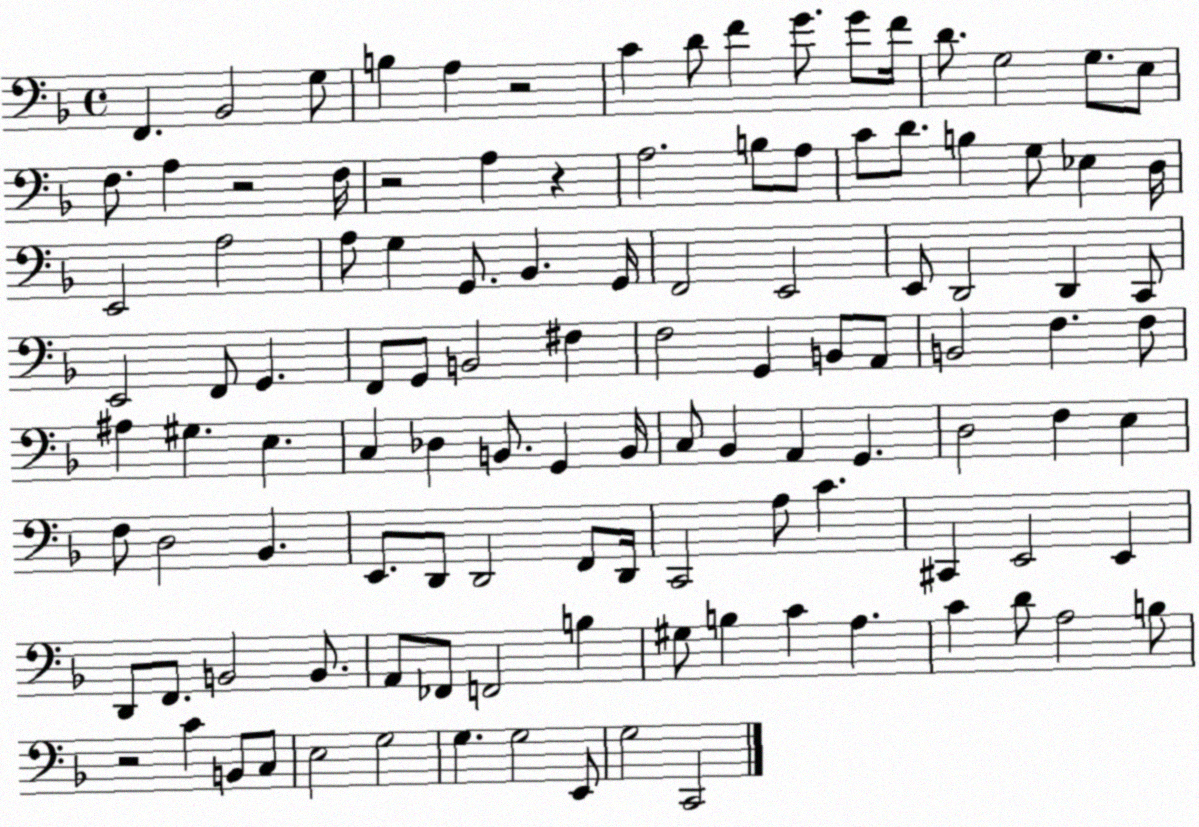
X:1
T:
M:C
L:1/8
K:F clef=bass
F,,3 B,,4 G, | =B,2 A,2 z4 | C2 D F2 G3/2 G F/2 | D3/2 G,4 G,3/2 E, |
F,3/2 A,2 z4 F,/2 | z4 A,2 z2 | A,6 =B, A, | C D3/2 =B,2 G, _E,2 D,/2 |
E,,4 A,4 | A, G,2 G,,3/2 B,,3 G,,/2 | F,,4 E,,4 | E,, D,,4 D,,2 C,, |
E,,4 F,, G,,3 | F,, G,, =B,,4 ^F,2 | F,4 G,,2 =B,, A,, | =B,,4 F,3 F, |
^A,2 ^G,3 E,3 | C,2 _D,2 =B,,3/2 G,,2 =B,,/2 | C, B,,2 A,,2 G,,3 | D,4 F,2 E,2 |
F, D,4 B,,3 | E,,3/2 D,, D,,4 F,, D,,/2 | C,,4 A, C3 | ^C,,2 E,,4 E,,2 |
D,, F,,3/2 =B,,4 =B,,3/2 | A,, _F,, =F,,4 =B,2 | ^G, =B,2 C2 A,3 | C2 D A,4 =B, |
z4 C2 =B,, C, | E,4 G,4 | G,3 G,4 E,, | G,4 C,,4 |]